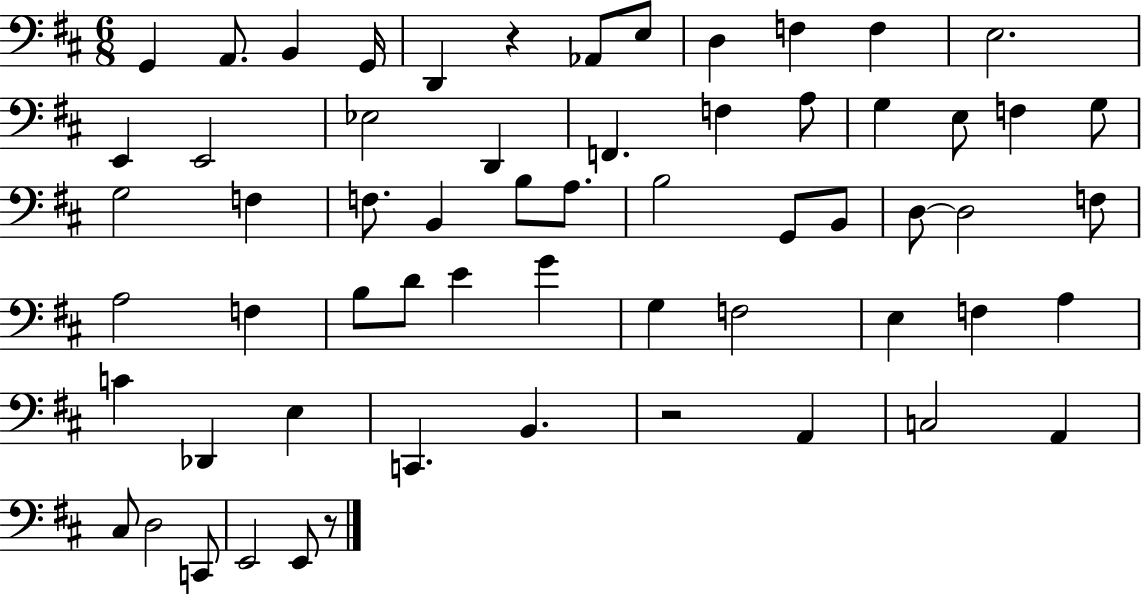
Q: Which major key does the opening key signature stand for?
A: D major